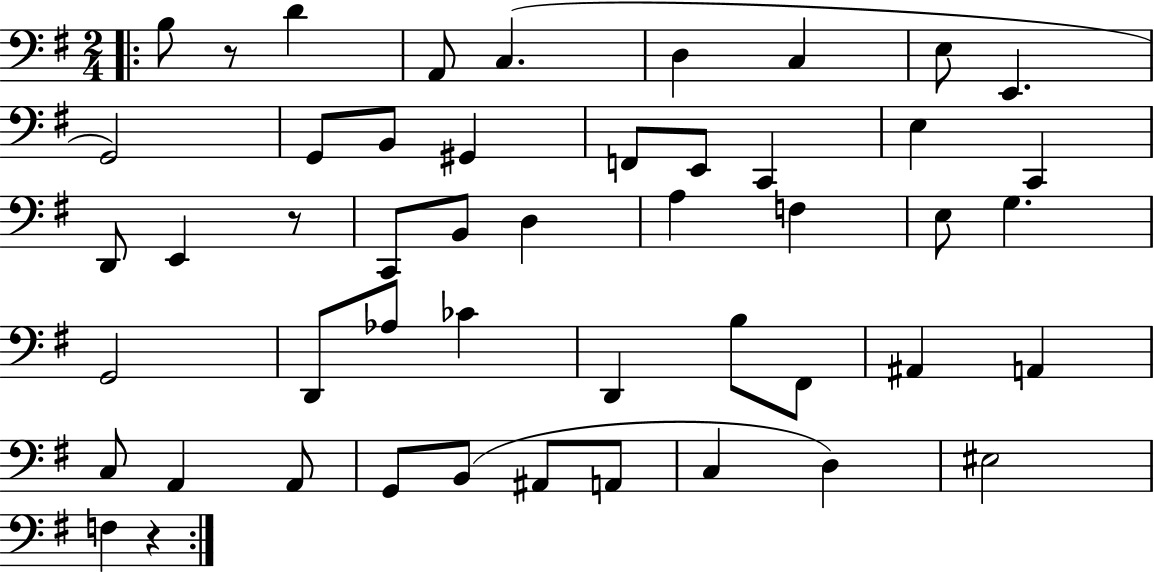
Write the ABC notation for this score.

X:1
T:
M:2/4
L:1/8
K:G clef=bass
|: B, z D2 | A,, (C,3 | D,2 C,2 | E, E,,3 |
G,,4) | G,, B,, ^G,,2 | =F,, E,, C,,2 | E,2 C,,2 |
D,, E,,2 z | C,, B,, D,2 | A,2 =F,2 | E, G,3 |
G,,4 | D,, _A, _C2 | D,,2 B, F,, | ^A,,2 =A,,2 |
C, A,,2 A,, | G,, (B,, ^A,, =A,, | C,2 D,2) | ^E,4 |
=F,2 z2 :|